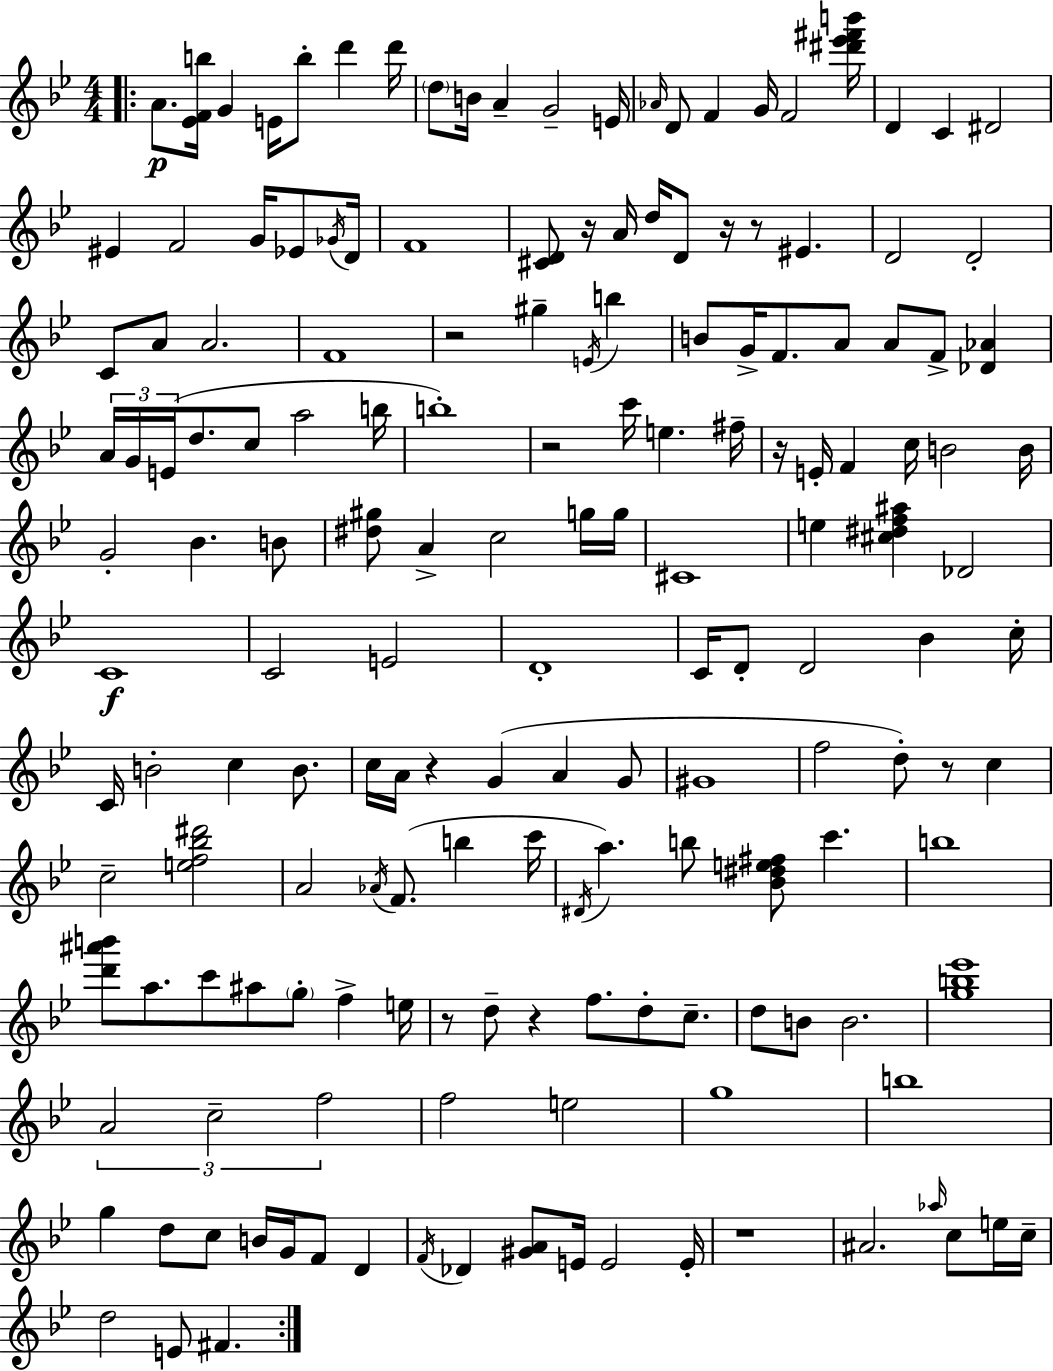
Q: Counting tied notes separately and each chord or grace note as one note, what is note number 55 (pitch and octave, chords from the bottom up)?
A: A5